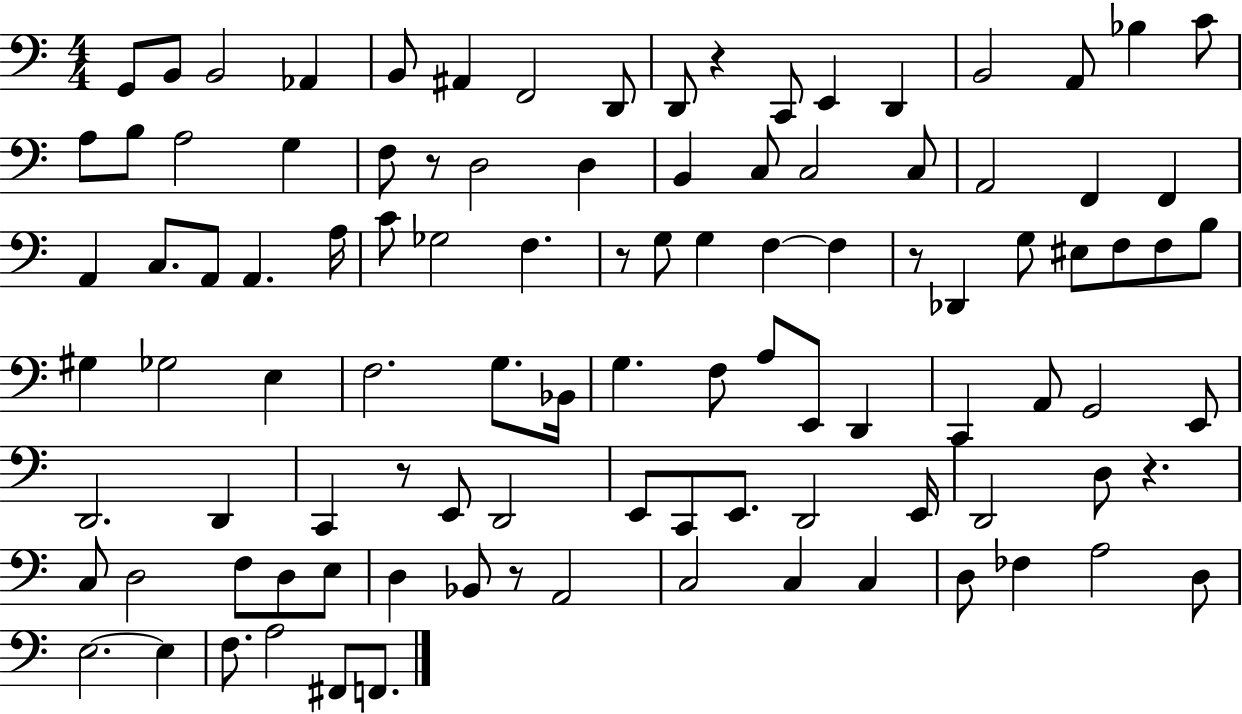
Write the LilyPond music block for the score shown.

{
  \clef bass
  \numericTimeSignature
  \time 4/4
  \key c \major
  g,8 b,8 b,2 aes,4 | b,8 ais,4 f,2 d,8 | d,8 r4 c,8 e,4 d,4 | b,2 a,8 bes4 c'8 | \break a8 b8 a2 g4 | f8 r8 d2 d4 | b,4 c8 c2 c8 | a,2 f,4 f,4 | \break a,4 c8. a,8 a,4. a16 | c'8 ges2 f4. | r8 g8 g4 f4~ f4 | r8 des,4 g8 eis8 f8 f8 b8 | \break gis4 ges2 e4 | f2. g8. bes,16 | g4. f8 a8 e,8 d,4 | c,4 a,8 g,2 e,8 | \break d,2. d,4 | c,4 r8 e,8 d,2 | e,8 c,8 e,8. d,2 e,16 | d,2 d8 r4. | \break c8 d2 f8 d8 e8 | d4 bes,8 r8 a,2 | c2 c4 c4 | d8 fes4 a2 d8 | \break e2.~ e4 | f8. a2 fis,8 f,8. | \bar "|."
}